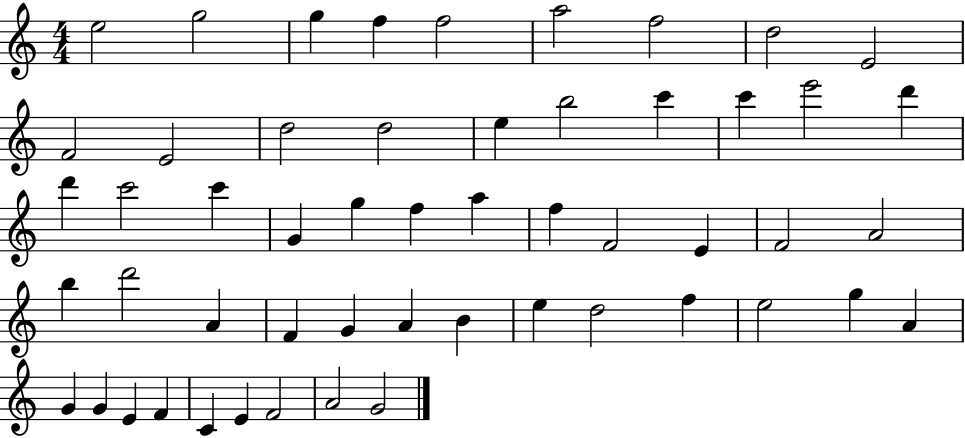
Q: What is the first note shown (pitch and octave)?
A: E5